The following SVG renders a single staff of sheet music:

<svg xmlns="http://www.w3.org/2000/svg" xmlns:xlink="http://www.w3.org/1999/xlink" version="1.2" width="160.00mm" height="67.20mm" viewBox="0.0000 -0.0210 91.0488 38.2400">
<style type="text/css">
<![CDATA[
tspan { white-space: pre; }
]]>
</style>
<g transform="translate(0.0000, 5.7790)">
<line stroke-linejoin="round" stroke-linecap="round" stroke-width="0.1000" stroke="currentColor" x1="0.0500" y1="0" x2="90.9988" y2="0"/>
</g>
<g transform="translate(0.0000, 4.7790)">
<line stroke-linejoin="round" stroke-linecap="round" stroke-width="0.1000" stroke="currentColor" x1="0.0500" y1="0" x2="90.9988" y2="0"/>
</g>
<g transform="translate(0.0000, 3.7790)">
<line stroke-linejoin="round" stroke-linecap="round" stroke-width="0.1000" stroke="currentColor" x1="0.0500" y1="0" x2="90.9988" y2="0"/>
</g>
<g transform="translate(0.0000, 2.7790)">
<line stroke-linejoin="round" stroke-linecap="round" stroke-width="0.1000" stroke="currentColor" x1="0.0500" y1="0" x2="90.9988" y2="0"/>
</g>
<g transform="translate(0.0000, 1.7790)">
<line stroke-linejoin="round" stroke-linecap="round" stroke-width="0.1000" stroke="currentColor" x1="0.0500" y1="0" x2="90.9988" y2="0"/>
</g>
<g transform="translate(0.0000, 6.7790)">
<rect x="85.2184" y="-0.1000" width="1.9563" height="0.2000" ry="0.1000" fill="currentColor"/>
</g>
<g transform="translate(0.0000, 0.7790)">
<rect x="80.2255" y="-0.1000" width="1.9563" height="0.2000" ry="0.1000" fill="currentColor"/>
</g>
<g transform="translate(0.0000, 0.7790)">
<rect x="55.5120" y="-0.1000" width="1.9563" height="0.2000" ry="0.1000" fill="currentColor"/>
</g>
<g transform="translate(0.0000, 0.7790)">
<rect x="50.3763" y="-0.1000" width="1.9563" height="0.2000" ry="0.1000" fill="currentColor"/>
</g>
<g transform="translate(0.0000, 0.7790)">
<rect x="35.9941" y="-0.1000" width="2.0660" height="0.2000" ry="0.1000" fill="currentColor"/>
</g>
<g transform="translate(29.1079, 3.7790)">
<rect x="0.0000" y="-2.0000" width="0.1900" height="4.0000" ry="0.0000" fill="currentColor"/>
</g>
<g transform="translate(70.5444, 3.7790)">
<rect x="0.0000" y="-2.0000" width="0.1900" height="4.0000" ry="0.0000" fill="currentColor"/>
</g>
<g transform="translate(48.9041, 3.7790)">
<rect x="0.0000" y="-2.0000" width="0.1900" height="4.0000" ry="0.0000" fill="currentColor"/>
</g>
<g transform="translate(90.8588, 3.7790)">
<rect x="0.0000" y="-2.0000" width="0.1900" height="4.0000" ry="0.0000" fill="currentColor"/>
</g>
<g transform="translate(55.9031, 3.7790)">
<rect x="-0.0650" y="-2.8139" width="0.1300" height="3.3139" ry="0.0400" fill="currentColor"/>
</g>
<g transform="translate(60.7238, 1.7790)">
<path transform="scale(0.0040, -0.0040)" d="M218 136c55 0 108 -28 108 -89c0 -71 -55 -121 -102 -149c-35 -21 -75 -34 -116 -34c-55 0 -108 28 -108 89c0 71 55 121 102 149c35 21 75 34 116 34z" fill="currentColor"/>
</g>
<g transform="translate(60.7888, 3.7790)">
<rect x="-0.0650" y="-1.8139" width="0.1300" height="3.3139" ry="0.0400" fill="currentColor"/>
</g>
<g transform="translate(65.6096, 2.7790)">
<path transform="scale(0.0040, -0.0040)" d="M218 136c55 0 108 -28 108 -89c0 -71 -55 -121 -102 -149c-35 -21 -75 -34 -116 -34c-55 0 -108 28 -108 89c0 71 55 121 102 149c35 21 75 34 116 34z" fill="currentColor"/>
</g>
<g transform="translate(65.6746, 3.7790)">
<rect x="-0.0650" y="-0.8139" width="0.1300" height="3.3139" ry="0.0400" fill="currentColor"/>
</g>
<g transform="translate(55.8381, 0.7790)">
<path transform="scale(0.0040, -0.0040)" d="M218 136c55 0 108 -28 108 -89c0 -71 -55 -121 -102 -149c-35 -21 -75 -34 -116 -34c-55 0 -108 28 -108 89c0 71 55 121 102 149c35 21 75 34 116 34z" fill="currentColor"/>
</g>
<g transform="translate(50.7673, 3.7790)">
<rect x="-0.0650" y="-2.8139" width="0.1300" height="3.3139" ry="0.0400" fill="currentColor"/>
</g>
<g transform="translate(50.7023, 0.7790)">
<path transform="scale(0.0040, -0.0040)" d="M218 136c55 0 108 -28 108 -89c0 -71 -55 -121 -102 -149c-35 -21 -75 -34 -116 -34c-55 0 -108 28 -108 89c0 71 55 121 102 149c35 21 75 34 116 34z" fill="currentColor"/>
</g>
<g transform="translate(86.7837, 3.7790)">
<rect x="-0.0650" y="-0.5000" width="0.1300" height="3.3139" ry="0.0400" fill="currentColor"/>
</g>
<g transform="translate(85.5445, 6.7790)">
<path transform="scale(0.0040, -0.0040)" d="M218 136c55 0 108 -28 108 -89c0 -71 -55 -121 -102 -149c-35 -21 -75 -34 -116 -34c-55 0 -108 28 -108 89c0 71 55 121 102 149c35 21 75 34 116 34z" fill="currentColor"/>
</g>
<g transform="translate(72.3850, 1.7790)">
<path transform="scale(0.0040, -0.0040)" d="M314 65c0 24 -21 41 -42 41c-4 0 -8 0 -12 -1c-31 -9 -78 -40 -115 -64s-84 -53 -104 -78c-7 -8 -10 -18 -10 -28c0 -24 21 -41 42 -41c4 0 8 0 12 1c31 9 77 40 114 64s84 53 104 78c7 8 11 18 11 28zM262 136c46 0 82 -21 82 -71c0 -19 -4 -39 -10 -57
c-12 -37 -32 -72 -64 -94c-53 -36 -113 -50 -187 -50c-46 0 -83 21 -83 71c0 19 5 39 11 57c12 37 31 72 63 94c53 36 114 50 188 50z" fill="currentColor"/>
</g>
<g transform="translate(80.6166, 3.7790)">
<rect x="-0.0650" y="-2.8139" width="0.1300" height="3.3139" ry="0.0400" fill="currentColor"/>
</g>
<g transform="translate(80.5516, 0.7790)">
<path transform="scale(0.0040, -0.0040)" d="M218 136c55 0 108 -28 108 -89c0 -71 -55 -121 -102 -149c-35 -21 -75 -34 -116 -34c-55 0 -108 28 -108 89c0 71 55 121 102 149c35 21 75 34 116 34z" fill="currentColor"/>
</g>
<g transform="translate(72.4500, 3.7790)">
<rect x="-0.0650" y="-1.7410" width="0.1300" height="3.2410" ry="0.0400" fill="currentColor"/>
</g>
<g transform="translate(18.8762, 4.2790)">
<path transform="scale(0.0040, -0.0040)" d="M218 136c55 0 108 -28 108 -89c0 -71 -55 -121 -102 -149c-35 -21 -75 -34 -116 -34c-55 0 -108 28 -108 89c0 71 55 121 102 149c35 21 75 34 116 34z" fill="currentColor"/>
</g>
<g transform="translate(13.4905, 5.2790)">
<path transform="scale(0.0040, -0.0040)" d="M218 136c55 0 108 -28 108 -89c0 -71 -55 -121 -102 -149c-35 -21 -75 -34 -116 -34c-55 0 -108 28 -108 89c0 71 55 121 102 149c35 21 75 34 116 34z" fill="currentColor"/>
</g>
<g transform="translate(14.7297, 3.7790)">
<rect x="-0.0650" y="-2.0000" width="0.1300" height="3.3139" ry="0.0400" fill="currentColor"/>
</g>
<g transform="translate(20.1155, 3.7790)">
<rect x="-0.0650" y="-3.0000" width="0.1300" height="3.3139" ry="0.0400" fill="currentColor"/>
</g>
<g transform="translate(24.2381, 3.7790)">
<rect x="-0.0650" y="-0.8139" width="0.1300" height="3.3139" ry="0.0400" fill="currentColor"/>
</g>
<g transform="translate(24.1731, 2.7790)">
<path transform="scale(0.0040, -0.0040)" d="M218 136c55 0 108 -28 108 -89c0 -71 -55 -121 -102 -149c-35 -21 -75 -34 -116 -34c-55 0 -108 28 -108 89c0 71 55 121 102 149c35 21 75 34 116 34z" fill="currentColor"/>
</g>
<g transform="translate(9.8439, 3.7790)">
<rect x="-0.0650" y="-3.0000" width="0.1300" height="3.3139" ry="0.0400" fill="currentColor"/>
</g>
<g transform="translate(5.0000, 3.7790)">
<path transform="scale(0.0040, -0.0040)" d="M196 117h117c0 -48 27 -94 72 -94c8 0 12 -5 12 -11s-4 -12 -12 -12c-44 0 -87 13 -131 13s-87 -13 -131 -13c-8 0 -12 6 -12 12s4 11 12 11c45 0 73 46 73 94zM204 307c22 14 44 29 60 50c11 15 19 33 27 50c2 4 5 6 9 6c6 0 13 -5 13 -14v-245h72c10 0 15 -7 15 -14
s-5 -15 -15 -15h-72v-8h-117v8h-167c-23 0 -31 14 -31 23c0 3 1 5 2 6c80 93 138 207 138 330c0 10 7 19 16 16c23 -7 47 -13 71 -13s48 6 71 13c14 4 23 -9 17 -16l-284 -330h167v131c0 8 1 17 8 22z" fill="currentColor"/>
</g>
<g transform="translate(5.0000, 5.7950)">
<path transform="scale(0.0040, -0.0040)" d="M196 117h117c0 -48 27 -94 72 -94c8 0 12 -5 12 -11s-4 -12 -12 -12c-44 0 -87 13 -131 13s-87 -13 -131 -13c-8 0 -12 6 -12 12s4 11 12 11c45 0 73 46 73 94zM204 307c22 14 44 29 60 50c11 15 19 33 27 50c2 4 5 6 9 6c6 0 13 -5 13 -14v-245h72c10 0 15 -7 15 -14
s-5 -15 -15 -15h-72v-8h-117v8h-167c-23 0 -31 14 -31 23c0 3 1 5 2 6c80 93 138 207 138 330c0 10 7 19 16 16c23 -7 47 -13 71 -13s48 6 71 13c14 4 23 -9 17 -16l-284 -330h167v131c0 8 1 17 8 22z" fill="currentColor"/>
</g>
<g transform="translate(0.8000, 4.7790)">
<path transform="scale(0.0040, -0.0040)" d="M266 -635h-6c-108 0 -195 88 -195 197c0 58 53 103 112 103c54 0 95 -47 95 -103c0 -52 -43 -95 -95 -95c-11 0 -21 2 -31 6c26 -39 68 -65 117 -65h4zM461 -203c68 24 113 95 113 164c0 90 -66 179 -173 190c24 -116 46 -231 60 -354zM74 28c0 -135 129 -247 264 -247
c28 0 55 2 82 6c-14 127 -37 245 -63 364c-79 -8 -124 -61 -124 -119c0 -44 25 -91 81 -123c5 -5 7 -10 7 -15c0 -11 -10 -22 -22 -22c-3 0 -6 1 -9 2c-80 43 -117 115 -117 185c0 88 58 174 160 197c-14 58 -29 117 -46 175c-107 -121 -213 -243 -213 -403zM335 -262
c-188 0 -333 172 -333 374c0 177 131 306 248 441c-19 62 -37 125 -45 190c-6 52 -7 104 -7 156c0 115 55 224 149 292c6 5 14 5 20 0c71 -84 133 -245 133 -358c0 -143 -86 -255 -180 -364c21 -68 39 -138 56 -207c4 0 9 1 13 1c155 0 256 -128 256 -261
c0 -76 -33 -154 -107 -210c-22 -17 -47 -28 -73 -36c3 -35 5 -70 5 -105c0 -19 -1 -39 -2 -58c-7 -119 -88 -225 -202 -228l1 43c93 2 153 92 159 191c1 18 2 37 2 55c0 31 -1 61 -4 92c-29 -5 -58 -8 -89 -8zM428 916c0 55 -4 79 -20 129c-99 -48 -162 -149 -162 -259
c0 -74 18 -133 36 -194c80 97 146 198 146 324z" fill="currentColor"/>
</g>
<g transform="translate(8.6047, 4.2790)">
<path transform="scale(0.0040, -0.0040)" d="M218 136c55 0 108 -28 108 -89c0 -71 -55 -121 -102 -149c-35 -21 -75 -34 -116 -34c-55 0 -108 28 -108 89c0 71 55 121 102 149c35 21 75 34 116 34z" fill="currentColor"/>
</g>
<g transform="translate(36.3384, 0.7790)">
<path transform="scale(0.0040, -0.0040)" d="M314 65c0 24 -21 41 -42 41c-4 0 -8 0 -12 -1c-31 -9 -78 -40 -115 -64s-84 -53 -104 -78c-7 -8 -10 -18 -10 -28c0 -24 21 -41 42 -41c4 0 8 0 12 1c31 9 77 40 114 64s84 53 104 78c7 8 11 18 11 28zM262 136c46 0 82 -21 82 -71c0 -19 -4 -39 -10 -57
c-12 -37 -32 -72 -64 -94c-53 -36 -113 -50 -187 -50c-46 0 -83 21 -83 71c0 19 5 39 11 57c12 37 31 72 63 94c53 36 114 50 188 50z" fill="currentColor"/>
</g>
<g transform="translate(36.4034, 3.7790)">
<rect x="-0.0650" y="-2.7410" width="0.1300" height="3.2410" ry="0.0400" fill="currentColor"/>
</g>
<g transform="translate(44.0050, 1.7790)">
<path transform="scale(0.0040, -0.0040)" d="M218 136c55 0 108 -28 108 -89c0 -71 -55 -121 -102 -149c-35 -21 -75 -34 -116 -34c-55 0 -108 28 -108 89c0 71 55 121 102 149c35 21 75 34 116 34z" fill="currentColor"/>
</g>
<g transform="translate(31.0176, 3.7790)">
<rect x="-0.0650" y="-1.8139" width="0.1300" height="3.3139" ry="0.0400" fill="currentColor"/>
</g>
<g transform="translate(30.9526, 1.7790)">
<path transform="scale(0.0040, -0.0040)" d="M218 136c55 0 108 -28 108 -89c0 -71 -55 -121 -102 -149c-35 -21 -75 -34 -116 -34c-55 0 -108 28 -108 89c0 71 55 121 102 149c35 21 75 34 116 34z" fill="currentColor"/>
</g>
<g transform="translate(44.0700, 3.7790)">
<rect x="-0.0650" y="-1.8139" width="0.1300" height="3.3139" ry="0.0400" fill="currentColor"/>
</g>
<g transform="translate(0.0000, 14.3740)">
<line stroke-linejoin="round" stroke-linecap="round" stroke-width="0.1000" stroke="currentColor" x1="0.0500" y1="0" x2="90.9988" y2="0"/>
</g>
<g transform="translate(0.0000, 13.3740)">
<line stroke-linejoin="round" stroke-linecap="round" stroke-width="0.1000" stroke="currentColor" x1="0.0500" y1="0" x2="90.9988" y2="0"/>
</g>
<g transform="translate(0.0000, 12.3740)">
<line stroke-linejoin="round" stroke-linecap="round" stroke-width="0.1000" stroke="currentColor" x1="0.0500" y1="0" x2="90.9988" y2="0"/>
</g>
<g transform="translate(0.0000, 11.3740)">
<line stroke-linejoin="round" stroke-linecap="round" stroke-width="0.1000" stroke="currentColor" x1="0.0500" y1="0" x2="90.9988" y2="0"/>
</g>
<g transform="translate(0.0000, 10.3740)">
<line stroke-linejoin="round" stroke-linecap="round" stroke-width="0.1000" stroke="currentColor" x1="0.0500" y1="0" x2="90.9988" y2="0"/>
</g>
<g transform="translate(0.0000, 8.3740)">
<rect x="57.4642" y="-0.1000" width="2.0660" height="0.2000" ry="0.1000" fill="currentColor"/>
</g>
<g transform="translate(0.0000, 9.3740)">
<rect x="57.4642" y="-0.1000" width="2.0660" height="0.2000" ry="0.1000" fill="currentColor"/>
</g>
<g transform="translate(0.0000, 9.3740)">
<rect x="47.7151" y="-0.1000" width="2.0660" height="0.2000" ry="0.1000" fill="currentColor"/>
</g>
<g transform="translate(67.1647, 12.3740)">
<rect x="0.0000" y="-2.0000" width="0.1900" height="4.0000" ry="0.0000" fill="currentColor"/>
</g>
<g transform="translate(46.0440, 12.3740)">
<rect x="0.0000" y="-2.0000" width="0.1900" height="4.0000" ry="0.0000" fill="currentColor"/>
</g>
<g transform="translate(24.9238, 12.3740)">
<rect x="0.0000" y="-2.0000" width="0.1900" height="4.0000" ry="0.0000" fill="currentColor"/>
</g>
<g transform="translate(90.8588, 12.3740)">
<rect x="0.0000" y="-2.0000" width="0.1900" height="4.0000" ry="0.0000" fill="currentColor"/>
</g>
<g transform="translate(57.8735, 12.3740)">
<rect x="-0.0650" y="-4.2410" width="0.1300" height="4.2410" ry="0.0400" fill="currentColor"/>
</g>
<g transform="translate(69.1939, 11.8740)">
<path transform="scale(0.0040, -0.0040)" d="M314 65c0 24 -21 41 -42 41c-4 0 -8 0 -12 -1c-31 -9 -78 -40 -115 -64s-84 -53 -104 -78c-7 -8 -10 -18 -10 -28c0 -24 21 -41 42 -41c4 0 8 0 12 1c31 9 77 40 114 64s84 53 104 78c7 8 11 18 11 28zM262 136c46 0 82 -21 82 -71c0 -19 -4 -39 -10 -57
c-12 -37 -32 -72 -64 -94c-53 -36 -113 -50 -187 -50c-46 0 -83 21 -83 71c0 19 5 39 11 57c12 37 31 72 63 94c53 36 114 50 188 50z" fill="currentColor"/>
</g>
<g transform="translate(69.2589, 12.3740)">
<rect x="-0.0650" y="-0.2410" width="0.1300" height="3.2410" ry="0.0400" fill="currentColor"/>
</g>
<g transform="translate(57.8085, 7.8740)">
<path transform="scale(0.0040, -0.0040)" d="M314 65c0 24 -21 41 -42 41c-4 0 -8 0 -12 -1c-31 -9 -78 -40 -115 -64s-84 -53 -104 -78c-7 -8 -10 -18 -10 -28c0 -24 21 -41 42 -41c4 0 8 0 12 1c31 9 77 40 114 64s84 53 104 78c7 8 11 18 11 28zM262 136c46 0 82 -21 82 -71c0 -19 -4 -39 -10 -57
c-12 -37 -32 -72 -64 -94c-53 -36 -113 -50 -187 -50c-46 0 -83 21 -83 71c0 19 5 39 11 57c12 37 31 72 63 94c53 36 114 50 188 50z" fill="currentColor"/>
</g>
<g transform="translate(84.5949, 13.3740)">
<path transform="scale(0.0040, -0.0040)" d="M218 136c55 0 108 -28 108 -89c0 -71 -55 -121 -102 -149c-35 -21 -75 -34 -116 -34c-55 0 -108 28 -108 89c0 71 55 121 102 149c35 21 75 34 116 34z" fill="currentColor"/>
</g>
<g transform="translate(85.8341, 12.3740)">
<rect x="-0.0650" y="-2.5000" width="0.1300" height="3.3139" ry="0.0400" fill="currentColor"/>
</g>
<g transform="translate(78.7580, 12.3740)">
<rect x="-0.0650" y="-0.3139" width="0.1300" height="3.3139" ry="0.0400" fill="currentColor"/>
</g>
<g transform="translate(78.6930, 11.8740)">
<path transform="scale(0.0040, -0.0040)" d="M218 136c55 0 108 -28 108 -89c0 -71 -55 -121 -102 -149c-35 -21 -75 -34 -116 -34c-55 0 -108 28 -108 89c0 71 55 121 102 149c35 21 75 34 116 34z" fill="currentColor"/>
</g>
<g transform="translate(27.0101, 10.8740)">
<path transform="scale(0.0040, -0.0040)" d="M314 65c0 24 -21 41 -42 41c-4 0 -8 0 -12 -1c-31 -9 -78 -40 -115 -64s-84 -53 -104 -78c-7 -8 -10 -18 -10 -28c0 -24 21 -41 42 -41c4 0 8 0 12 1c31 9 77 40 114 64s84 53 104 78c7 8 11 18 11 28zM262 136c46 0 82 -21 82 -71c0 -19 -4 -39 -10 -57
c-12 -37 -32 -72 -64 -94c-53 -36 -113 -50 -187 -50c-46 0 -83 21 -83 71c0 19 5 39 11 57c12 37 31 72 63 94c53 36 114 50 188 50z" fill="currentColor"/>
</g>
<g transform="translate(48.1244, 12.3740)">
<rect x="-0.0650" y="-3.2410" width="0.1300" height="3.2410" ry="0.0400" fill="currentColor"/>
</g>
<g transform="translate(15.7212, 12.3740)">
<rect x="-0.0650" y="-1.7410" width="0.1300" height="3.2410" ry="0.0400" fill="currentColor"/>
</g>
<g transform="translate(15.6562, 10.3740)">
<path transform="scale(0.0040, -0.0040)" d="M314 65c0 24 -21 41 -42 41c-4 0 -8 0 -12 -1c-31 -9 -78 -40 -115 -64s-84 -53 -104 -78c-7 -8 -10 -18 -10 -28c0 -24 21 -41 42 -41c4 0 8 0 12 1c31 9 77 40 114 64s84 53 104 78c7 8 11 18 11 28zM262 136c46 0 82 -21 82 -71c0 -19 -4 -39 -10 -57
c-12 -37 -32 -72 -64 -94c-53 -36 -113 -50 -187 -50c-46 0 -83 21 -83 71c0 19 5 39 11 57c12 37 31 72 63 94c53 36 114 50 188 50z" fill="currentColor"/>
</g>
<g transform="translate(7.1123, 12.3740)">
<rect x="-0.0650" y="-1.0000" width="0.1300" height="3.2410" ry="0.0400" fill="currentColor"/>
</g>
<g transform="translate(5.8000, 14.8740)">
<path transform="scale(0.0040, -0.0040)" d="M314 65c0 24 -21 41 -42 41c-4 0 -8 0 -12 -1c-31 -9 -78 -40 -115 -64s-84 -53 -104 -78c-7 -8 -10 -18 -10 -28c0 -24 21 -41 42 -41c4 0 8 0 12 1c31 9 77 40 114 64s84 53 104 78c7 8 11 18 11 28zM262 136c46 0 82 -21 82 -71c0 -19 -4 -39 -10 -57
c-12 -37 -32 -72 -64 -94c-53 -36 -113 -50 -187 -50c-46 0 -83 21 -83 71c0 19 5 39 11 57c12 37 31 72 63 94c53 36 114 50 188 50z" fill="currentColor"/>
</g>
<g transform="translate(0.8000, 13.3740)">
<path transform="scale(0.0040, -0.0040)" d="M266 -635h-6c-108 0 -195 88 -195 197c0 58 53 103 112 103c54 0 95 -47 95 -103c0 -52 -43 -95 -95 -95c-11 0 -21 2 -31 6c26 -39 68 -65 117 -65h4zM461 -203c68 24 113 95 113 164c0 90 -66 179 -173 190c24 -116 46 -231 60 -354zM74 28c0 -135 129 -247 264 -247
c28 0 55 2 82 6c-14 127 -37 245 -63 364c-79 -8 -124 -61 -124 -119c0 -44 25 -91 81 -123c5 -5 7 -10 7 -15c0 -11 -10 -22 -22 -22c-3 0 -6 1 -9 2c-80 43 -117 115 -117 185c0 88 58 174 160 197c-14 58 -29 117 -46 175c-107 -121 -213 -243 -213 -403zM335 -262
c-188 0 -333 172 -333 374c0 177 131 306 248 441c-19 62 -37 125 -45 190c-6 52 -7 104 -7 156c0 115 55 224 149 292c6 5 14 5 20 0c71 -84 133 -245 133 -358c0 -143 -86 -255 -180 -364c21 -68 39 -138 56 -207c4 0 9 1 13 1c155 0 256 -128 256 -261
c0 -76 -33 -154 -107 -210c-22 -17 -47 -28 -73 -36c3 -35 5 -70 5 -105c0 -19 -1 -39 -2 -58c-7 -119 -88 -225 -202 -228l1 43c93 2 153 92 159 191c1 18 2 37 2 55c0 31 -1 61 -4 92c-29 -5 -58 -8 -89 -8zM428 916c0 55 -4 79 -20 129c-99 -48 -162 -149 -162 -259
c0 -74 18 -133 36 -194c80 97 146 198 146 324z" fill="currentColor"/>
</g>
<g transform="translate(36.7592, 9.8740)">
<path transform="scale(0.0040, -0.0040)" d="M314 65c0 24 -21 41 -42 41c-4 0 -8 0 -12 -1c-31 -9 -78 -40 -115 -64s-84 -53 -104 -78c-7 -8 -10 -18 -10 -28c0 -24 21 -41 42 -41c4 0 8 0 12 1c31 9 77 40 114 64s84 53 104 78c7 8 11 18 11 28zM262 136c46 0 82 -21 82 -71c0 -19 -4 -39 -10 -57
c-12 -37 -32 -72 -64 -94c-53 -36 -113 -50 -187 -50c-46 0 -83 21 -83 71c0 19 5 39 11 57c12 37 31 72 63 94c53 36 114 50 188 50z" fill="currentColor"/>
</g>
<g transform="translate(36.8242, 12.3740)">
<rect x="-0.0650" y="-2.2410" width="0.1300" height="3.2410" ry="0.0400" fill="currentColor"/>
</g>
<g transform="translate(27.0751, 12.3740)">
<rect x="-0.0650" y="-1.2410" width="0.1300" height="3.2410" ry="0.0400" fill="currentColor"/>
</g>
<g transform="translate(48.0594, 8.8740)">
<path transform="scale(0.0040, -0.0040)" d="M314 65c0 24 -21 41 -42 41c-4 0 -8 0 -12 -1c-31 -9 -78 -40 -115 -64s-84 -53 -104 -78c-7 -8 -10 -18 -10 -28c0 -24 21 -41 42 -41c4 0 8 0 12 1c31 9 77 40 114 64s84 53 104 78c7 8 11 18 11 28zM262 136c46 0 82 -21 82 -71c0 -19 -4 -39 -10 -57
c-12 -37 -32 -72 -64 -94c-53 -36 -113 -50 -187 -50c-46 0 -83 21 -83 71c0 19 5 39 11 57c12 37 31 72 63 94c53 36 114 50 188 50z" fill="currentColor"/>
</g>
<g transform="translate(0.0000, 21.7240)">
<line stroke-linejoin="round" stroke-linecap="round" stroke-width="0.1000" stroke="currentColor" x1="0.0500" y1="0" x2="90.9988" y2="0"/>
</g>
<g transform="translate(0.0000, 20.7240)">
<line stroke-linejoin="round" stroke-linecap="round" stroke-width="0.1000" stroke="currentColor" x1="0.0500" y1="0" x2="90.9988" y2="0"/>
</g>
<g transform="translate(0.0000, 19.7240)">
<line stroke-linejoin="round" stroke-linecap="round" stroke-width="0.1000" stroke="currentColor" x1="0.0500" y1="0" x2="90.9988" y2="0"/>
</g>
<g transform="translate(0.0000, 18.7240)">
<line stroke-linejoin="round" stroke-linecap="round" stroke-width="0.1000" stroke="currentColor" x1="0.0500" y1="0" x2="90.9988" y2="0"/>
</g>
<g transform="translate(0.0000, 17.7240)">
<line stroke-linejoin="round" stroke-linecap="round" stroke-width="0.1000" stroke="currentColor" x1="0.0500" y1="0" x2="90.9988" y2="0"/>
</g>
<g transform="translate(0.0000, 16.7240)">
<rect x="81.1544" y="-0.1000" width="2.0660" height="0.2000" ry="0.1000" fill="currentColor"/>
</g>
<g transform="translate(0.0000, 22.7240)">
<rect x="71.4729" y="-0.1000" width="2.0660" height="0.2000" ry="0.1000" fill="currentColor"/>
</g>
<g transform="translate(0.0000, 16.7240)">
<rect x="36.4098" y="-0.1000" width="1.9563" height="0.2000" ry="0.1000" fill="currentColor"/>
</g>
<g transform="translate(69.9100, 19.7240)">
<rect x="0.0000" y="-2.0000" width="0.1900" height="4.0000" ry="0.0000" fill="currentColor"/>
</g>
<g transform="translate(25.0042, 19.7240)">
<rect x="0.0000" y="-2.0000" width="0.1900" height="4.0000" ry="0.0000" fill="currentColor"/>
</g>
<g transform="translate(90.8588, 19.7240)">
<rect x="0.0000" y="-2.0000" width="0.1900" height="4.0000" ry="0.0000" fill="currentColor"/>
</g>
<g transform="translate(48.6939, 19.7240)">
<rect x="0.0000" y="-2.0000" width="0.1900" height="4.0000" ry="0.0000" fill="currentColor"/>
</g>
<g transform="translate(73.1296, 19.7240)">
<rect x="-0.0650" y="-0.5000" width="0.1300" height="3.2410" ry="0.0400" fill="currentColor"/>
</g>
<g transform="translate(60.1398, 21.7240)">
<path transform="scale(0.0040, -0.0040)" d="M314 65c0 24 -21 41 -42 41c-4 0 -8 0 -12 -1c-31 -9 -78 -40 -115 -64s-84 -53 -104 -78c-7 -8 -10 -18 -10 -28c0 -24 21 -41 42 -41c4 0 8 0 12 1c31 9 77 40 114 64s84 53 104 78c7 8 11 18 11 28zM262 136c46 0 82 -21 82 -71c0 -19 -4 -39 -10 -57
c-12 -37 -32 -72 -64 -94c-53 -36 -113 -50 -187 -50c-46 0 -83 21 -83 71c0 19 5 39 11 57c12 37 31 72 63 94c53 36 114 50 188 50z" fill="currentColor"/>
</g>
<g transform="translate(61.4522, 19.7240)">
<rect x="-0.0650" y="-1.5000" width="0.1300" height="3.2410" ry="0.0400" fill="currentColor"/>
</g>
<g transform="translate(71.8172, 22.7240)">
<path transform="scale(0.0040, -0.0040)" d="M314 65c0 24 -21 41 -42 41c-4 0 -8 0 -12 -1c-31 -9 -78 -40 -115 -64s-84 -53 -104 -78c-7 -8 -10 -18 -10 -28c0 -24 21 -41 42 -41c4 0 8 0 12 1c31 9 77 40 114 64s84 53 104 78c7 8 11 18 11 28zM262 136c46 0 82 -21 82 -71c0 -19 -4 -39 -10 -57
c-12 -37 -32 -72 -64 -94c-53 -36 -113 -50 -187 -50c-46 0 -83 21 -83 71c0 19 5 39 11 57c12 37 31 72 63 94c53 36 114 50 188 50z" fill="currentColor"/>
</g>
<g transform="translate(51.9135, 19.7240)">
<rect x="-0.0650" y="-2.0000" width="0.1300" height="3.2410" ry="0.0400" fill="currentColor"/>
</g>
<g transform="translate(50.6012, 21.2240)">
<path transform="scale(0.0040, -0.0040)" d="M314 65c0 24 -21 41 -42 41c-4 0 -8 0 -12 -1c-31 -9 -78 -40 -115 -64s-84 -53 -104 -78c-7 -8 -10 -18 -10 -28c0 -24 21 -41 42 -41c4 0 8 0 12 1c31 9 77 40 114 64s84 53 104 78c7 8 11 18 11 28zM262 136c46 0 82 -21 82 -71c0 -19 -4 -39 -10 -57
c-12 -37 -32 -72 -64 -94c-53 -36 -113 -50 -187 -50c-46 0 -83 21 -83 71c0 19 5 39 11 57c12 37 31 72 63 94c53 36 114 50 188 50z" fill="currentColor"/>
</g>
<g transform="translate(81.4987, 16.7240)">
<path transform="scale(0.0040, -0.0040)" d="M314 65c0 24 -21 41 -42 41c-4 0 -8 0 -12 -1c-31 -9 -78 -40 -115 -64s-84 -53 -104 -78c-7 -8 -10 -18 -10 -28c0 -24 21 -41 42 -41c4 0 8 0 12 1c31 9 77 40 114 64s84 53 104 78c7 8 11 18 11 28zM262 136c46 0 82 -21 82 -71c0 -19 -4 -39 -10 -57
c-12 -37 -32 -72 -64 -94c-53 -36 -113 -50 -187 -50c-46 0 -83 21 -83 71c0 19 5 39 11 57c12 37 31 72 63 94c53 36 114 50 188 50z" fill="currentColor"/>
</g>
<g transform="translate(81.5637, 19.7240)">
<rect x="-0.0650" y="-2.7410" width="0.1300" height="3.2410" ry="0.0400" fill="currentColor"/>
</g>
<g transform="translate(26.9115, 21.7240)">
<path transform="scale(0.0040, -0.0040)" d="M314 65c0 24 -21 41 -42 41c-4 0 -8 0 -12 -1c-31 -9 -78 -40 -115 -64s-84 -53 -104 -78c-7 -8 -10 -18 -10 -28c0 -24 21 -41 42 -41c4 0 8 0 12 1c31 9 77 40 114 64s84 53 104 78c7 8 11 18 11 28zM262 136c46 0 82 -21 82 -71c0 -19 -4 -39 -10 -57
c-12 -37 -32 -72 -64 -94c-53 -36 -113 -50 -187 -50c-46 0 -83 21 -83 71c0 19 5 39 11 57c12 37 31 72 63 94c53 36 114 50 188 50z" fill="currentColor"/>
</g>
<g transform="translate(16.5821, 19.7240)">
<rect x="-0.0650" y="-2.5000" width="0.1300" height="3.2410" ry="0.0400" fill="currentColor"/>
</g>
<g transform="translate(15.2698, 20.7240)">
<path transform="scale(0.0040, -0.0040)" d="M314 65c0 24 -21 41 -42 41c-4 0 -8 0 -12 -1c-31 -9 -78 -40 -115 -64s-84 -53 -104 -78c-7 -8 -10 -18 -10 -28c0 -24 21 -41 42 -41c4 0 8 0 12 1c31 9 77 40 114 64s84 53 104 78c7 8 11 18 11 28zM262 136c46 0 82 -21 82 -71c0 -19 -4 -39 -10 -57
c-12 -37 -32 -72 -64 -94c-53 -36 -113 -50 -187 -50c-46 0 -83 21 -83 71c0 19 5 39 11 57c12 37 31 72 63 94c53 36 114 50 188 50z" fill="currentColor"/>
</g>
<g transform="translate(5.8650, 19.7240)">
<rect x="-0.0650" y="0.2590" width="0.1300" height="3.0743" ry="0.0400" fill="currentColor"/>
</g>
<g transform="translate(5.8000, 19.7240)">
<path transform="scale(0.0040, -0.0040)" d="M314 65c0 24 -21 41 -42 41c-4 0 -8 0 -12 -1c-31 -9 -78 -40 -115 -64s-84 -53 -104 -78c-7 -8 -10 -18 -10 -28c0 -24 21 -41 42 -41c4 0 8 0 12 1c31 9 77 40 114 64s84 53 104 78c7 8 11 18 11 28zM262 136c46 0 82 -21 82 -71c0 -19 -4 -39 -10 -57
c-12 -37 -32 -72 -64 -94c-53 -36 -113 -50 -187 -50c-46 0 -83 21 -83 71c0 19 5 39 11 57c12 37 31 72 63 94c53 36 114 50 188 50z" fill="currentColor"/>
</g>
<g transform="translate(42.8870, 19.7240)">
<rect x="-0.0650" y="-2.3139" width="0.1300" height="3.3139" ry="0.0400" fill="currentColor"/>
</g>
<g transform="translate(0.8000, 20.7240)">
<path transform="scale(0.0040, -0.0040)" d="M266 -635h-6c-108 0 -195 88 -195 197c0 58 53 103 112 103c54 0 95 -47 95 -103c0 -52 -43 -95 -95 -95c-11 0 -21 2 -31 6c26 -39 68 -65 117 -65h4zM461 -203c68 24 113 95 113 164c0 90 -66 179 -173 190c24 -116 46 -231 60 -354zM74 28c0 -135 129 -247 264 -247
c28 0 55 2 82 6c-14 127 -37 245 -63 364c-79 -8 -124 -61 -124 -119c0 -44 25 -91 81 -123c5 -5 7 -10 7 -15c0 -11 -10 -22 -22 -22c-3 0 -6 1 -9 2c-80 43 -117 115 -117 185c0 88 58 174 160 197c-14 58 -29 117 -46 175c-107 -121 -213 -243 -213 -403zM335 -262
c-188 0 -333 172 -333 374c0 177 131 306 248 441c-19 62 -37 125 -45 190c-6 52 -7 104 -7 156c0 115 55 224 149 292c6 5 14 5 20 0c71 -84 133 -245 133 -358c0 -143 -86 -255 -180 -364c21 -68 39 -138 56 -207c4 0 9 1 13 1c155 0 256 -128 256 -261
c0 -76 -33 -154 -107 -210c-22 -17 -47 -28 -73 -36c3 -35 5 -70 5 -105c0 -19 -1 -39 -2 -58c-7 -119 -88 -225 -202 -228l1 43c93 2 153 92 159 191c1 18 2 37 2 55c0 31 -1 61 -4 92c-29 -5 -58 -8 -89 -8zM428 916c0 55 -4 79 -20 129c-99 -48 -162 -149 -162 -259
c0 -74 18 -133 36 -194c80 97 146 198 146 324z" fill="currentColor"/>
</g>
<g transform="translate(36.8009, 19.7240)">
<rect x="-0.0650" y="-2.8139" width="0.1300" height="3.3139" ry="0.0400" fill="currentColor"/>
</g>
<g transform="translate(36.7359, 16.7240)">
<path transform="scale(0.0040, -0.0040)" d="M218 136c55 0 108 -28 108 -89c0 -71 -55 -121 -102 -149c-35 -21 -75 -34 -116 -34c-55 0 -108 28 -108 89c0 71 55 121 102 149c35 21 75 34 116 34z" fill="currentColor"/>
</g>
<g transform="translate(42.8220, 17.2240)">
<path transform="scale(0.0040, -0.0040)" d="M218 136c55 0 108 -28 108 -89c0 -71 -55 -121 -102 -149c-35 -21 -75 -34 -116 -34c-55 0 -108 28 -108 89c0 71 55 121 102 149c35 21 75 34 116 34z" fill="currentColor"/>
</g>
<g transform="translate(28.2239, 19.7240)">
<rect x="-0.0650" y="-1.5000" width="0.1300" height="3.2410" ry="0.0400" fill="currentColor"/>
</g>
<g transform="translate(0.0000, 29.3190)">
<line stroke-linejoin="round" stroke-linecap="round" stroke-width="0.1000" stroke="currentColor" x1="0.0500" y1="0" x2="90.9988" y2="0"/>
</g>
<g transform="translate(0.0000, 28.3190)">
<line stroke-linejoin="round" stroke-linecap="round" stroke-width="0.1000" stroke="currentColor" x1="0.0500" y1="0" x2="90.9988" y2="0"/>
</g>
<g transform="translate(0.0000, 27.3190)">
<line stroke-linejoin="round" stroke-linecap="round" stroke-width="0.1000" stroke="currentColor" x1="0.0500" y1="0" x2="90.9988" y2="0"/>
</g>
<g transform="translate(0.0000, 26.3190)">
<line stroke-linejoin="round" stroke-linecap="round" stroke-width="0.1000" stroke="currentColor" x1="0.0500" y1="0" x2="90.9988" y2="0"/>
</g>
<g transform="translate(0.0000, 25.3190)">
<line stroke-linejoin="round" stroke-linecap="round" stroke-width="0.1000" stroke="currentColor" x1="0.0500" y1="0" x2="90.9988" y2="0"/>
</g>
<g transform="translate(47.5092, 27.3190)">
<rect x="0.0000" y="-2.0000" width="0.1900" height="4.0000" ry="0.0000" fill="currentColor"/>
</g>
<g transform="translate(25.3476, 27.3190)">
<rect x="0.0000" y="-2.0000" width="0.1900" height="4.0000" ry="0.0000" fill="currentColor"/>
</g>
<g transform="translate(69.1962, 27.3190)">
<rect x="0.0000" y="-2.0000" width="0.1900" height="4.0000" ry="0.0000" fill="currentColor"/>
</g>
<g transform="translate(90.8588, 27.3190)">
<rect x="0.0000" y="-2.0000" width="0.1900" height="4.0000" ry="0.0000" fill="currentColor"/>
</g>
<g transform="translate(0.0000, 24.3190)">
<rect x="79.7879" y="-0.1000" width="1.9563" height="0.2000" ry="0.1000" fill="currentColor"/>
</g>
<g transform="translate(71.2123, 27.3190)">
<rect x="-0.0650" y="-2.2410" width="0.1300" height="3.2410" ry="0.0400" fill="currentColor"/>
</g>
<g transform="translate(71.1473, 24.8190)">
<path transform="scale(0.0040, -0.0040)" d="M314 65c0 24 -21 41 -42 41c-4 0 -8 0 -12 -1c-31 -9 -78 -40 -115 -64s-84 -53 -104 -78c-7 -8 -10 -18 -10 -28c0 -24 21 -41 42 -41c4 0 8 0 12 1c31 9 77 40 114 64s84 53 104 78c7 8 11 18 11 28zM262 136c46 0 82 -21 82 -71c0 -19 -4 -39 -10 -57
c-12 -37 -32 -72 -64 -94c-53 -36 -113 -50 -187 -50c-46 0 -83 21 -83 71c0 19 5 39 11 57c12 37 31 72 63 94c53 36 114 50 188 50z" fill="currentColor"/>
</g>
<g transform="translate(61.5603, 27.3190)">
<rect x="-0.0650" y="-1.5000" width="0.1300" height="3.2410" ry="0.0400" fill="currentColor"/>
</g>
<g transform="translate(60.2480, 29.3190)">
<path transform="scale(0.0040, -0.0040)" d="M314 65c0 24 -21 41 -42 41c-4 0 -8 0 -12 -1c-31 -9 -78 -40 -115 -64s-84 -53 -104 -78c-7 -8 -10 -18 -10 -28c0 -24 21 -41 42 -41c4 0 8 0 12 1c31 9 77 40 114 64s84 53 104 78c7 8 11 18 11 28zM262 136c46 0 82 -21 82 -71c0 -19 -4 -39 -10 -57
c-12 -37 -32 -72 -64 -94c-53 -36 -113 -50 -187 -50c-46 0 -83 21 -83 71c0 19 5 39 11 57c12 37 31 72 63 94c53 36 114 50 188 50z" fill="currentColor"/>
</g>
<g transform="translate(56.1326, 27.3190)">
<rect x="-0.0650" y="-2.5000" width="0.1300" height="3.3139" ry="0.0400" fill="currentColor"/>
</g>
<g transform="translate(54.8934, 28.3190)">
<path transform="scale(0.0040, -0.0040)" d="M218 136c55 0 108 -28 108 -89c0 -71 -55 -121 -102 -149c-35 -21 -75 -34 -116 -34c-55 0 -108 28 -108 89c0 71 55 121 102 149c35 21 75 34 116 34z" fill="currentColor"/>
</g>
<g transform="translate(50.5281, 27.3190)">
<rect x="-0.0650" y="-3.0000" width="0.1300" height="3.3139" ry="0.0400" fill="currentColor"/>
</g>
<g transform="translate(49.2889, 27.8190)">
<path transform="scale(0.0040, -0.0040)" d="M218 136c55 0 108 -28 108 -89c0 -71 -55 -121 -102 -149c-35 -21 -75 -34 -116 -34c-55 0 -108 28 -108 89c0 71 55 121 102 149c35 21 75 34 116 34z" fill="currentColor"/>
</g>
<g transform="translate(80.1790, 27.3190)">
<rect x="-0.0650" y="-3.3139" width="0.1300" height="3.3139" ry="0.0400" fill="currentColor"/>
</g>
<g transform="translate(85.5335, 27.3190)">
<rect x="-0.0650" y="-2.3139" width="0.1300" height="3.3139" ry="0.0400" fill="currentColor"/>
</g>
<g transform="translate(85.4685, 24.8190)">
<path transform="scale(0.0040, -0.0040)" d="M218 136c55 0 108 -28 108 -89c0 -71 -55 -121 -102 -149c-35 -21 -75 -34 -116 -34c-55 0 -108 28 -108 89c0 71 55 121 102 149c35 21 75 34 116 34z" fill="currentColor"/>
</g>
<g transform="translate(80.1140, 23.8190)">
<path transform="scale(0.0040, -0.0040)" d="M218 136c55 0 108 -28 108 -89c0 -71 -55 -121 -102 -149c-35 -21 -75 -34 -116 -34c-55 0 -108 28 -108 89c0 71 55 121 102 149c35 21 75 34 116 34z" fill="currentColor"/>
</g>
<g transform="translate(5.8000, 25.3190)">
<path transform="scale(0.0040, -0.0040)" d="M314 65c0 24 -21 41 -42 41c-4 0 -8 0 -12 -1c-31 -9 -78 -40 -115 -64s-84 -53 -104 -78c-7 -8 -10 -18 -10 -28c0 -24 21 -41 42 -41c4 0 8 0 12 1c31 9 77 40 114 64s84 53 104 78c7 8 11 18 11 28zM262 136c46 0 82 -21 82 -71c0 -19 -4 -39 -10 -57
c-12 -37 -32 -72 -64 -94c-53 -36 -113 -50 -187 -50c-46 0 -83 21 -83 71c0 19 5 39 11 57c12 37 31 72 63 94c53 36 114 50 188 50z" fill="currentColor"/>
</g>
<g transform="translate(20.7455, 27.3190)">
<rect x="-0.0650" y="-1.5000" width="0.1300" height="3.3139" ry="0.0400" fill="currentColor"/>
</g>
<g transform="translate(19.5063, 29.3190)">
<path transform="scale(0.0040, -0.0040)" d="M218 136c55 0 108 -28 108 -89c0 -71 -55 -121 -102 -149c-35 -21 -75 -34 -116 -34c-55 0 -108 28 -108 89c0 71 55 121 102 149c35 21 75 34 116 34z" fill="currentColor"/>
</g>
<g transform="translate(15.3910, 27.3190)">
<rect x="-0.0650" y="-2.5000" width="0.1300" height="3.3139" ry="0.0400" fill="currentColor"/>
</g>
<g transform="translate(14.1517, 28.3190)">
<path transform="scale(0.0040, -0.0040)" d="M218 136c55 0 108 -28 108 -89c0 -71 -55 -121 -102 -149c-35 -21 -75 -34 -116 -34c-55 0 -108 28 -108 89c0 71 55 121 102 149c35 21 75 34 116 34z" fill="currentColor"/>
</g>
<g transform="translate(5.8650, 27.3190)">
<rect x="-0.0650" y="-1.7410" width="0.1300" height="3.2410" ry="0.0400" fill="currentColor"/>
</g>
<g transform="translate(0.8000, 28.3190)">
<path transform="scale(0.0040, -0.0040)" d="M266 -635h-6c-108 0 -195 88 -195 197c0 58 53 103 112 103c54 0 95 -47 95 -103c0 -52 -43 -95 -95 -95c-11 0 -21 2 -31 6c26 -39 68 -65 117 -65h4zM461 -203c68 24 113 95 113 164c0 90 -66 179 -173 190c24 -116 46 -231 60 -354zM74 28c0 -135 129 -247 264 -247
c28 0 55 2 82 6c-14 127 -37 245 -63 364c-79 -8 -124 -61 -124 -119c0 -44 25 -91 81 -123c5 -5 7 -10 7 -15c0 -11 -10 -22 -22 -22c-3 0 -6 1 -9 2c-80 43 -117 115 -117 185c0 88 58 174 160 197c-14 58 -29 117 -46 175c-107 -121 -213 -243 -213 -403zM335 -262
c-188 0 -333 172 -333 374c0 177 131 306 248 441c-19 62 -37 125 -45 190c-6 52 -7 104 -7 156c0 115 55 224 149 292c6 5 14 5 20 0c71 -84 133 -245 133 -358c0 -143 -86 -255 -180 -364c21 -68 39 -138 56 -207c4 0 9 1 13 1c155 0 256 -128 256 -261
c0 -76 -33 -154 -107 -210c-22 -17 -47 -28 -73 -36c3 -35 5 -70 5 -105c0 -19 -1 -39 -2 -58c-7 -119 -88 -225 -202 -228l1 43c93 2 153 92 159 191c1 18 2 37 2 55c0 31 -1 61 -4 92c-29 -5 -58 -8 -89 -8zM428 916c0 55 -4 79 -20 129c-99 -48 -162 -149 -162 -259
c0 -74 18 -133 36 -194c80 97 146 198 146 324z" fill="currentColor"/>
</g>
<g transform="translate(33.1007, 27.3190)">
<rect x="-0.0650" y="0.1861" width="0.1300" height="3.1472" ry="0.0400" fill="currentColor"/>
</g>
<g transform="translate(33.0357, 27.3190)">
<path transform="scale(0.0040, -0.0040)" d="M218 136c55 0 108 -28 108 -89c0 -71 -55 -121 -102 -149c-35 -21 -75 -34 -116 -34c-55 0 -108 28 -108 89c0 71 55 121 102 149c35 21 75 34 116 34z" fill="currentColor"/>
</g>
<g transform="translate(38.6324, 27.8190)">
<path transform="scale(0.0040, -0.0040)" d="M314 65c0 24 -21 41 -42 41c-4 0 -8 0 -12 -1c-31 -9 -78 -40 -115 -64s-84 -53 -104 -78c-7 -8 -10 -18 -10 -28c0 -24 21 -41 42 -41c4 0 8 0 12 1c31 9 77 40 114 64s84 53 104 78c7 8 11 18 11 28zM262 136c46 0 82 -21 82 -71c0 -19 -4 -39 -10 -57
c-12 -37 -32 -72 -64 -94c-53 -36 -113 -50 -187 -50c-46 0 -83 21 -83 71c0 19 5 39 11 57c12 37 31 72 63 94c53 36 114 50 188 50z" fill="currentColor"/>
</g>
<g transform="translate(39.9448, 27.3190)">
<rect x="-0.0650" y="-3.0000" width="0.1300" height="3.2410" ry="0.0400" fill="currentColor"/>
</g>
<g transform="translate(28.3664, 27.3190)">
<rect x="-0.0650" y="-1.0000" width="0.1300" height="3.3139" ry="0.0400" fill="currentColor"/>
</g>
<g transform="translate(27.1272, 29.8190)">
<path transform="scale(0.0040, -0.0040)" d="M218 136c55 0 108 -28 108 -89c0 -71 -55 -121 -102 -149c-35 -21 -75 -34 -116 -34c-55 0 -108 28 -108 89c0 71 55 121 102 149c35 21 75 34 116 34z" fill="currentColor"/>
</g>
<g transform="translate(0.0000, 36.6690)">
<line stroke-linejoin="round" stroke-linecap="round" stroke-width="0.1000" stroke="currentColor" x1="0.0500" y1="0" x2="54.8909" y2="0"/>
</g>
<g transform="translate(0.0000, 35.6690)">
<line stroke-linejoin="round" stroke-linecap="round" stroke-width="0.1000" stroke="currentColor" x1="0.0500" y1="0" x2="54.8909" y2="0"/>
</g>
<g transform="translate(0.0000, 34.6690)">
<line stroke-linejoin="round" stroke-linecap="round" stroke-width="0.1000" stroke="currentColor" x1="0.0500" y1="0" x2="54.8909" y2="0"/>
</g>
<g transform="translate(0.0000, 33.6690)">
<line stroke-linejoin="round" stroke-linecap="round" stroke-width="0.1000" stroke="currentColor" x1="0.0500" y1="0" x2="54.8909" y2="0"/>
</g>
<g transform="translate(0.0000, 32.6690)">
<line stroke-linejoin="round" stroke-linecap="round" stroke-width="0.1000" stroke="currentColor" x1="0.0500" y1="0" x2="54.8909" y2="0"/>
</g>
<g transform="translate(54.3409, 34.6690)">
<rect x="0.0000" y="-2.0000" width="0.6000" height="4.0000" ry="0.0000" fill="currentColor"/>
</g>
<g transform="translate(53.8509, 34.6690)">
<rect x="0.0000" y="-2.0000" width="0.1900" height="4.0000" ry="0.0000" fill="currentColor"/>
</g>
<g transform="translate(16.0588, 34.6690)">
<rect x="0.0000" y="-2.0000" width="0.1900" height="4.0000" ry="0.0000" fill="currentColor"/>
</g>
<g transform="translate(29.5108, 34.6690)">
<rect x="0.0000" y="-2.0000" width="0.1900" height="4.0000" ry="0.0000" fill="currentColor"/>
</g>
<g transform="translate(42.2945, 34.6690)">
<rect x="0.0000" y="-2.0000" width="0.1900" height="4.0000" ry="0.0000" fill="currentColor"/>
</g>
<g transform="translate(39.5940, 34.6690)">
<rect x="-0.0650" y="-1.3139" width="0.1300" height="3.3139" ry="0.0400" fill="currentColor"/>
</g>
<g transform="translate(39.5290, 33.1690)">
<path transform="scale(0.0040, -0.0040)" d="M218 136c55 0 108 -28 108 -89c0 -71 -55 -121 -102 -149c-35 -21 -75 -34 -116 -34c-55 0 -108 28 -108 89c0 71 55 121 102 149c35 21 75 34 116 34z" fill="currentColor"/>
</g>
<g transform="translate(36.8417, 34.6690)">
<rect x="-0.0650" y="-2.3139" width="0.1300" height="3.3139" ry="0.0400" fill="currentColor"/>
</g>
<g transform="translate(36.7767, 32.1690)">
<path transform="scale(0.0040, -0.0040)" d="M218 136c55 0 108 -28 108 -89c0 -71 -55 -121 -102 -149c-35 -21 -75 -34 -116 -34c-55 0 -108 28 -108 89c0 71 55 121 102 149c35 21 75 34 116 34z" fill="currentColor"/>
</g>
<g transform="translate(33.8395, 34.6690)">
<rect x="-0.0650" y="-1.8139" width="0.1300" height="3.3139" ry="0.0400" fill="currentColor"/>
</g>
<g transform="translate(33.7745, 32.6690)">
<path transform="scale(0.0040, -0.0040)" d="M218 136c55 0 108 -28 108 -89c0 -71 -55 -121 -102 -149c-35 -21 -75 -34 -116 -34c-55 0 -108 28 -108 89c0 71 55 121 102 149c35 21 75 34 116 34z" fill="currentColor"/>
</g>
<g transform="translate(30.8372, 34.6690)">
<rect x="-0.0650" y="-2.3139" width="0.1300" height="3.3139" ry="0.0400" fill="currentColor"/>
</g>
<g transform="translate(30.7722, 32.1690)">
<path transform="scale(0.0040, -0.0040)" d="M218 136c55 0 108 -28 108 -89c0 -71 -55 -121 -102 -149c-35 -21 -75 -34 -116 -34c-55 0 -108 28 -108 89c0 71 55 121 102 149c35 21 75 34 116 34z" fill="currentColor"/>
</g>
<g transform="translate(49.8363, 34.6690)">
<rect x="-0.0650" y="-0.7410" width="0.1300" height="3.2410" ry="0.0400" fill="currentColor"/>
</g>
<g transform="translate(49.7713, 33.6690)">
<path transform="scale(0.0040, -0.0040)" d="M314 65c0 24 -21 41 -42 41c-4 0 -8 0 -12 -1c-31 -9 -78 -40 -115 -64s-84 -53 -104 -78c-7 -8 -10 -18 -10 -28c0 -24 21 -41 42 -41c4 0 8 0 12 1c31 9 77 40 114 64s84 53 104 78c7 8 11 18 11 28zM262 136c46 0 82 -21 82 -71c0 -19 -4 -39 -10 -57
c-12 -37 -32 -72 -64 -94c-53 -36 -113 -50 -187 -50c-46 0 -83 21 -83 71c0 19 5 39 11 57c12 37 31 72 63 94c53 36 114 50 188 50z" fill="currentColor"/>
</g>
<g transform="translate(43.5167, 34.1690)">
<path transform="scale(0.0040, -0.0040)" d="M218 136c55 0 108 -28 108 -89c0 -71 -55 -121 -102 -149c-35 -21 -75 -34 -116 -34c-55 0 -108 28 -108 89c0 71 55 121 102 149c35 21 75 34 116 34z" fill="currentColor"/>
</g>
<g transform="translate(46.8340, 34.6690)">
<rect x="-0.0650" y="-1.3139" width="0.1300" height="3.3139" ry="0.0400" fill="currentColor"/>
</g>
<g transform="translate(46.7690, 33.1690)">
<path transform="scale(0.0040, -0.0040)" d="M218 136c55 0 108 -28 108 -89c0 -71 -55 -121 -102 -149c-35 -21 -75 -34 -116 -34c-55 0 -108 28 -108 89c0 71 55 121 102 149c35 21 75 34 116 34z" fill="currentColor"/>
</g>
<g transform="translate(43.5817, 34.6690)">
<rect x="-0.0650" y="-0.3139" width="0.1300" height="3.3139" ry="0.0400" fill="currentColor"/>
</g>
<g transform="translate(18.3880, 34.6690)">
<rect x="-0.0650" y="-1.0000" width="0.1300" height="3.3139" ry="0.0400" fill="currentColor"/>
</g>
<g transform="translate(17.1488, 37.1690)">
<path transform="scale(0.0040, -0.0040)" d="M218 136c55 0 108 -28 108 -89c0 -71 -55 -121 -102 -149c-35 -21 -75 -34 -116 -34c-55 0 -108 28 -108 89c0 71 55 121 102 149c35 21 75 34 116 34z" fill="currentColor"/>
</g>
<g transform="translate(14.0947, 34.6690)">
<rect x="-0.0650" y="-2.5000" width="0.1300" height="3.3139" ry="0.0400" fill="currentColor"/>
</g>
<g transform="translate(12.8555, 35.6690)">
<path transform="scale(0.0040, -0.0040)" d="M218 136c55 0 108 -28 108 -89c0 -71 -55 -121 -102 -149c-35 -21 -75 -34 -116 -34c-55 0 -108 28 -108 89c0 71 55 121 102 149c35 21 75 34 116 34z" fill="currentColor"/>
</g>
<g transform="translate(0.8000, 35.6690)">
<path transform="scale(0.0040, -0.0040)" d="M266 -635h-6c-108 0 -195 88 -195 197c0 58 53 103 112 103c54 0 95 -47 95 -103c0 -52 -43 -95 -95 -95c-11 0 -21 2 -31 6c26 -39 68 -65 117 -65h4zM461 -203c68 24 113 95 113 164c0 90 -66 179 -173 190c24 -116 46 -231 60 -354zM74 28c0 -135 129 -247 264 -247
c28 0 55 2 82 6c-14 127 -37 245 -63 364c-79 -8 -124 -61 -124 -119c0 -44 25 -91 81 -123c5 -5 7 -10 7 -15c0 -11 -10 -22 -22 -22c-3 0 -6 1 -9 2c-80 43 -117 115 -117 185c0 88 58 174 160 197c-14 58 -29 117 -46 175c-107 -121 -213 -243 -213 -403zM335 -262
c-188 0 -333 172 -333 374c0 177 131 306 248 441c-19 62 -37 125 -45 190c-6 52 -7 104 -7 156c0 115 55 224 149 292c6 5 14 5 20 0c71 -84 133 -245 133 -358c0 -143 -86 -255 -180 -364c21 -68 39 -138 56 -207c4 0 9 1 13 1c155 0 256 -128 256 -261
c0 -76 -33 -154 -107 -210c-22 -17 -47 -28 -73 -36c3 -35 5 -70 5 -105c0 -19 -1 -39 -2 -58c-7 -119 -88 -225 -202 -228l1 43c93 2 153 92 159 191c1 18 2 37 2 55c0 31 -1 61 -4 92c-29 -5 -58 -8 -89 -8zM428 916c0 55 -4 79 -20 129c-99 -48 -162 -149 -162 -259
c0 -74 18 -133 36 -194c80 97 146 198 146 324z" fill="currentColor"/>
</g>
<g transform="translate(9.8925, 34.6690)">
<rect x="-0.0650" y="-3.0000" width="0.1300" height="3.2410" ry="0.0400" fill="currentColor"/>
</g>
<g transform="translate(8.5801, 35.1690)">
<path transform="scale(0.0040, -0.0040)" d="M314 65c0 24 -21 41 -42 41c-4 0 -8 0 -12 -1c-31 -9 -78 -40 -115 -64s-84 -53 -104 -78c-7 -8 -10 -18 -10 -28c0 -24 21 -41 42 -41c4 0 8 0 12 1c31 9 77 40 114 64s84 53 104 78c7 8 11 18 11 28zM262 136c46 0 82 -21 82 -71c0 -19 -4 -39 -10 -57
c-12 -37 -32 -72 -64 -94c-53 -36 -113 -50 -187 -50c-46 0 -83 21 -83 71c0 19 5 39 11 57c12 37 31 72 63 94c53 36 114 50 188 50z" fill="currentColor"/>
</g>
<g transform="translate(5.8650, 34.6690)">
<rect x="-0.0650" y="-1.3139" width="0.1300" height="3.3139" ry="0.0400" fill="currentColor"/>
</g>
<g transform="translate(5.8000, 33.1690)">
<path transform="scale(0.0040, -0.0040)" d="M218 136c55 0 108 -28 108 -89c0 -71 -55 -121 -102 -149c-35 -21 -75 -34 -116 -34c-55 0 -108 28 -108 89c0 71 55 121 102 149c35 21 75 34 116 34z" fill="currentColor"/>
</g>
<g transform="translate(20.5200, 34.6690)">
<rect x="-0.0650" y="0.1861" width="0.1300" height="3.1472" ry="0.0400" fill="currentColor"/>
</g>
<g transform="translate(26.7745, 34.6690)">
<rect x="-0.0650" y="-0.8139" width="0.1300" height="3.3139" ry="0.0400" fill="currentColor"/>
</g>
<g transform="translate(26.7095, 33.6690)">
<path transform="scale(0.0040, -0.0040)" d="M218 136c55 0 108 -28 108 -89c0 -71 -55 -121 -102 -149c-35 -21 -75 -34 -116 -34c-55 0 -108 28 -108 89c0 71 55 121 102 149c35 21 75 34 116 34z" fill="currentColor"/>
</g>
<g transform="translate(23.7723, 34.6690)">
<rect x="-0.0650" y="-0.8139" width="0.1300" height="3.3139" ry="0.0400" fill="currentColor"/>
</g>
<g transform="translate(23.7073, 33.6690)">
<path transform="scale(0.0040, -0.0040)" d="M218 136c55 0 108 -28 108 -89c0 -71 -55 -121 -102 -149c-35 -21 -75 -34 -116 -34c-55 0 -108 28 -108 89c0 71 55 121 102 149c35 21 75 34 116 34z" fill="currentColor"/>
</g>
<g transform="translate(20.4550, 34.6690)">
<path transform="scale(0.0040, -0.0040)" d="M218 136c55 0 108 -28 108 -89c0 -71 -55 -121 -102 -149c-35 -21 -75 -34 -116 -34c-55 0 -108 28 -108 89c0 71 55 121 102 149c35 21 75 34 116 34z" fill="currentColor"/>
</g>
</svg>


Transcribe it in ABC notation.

X:1
T:
M:4/4
L:1/8
K:C
A2 F2 A2 d2 | f2 a4 f2 | a2 a2 f2 d2 | f4 a2 C2 |
D4 f4 | e4 g4 | b4 d'4 | c4 c2 G2 |
B4 G4 | E4 a2 g2 | F4 E4 | C4 a4 |
f4 G2 E2 | D2 B2 A4 | A2 G2 E4 | g4 b2 g2 |
e2 A4 G2 | D2 B2 d2 d2 | g2 f2 g2 e2 | c2 e2 d4 |]